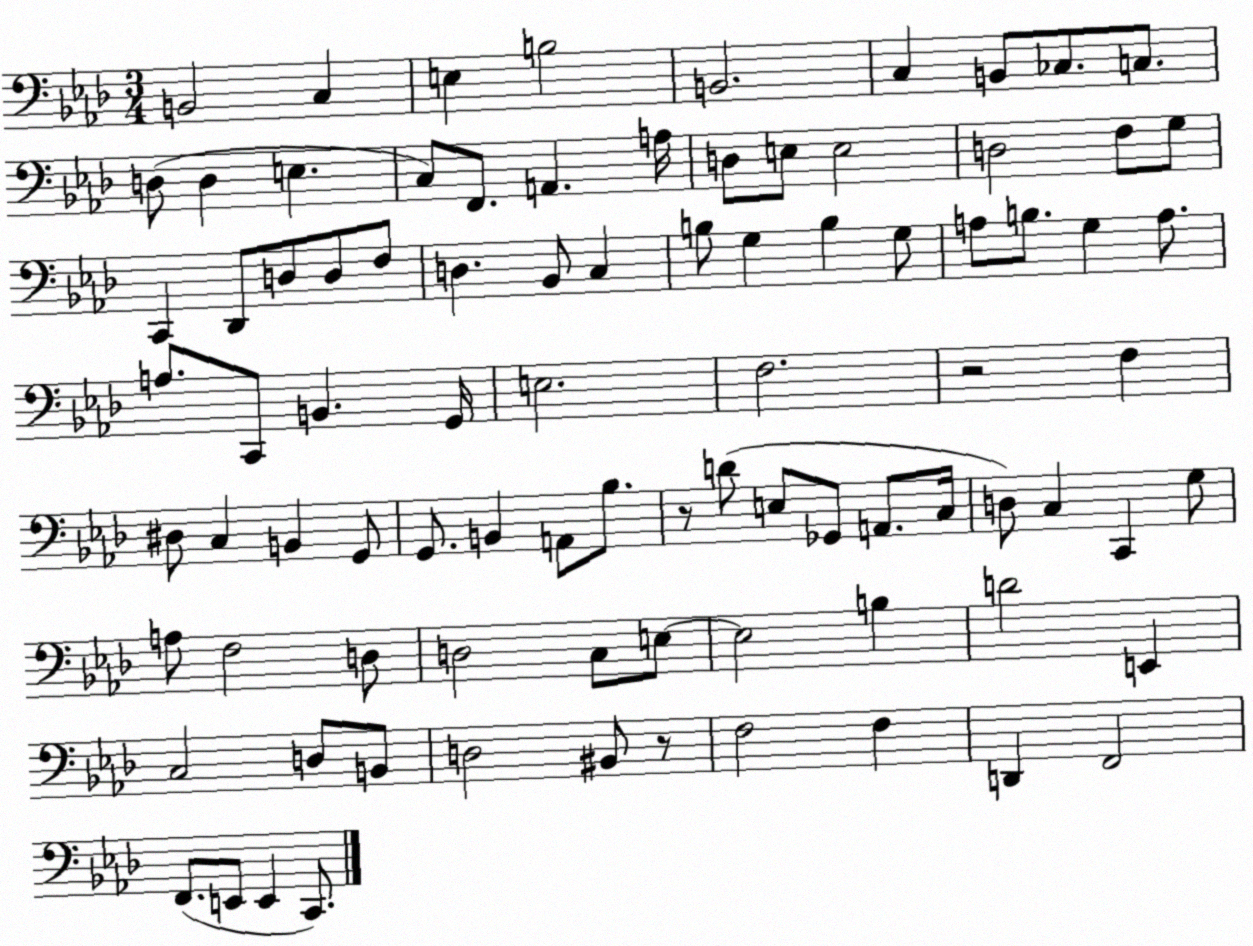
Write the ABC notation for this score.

X:1
T:
M:3/4
L:1/8
K:Ab clef=bass
=B,,4 C,2 | =E,2 =B,4 | =B,,6 | C,2 =B,, _C,3/2 =C,3/2 |
(=D, =D,2 =E,3 | C,) F,,3/2 =A,,3 =A,/2 | =D, =E, =E,4 | =D,4 F, G, |
C,,2 D,, =D, =D, F, | =D,3 B,, C,2 | =B, G,2 =B,2 G, | =A, =B,3/2 G,2 =A,3/2 |
=A,3/2 C,, =B,,3 G,,/2 | =E,6 | F,6 | z4 F,2 |
^D, C,2 =B,,2 G,, | G,,3/2 =B,,2 =A,, _B,3/2 | z (=D =E, _G,, =A,,3/2 C,/2 | =D,) C,2 C,,2 G, |
=A, F,4 =D, | =D,4 C, =E,- | =E,4 =B,2 | =D4 =E,,2 |
C,4 =D, =B,, | =D,4 ^B,, z | F,4 F,2 | =D,,2 F,,4 |
(F,,3/2 =E,, =E,,2 C,,3/2) |]